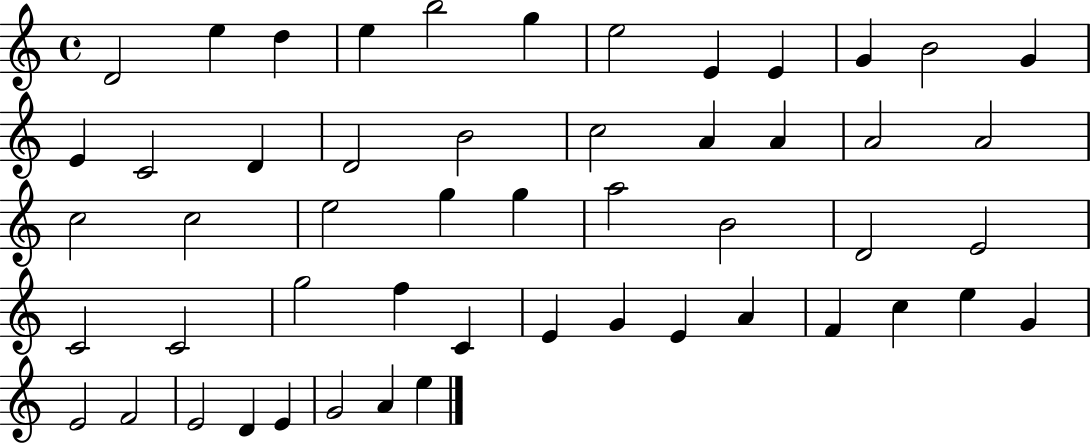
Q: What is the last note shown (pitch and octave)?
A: E5